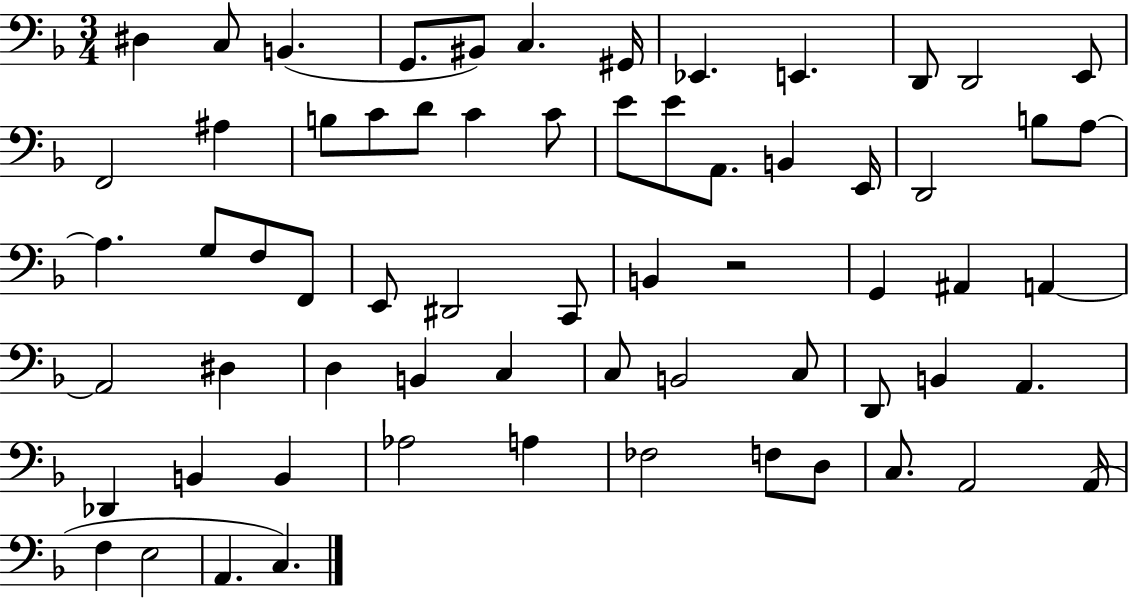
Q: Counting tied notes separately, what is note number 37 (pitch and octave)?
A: A#2